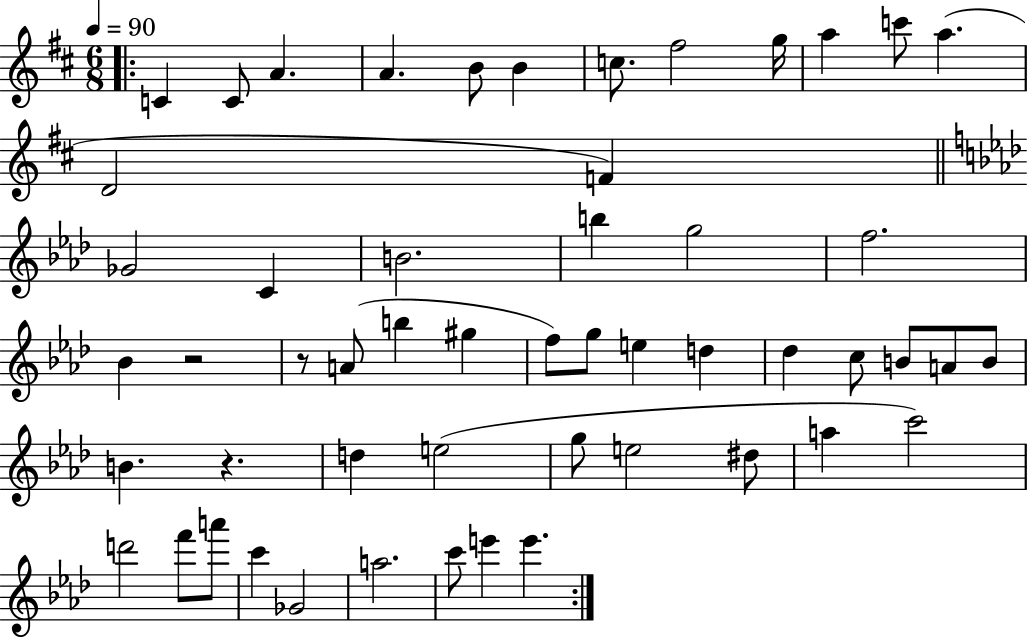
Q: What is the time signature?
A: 6/8